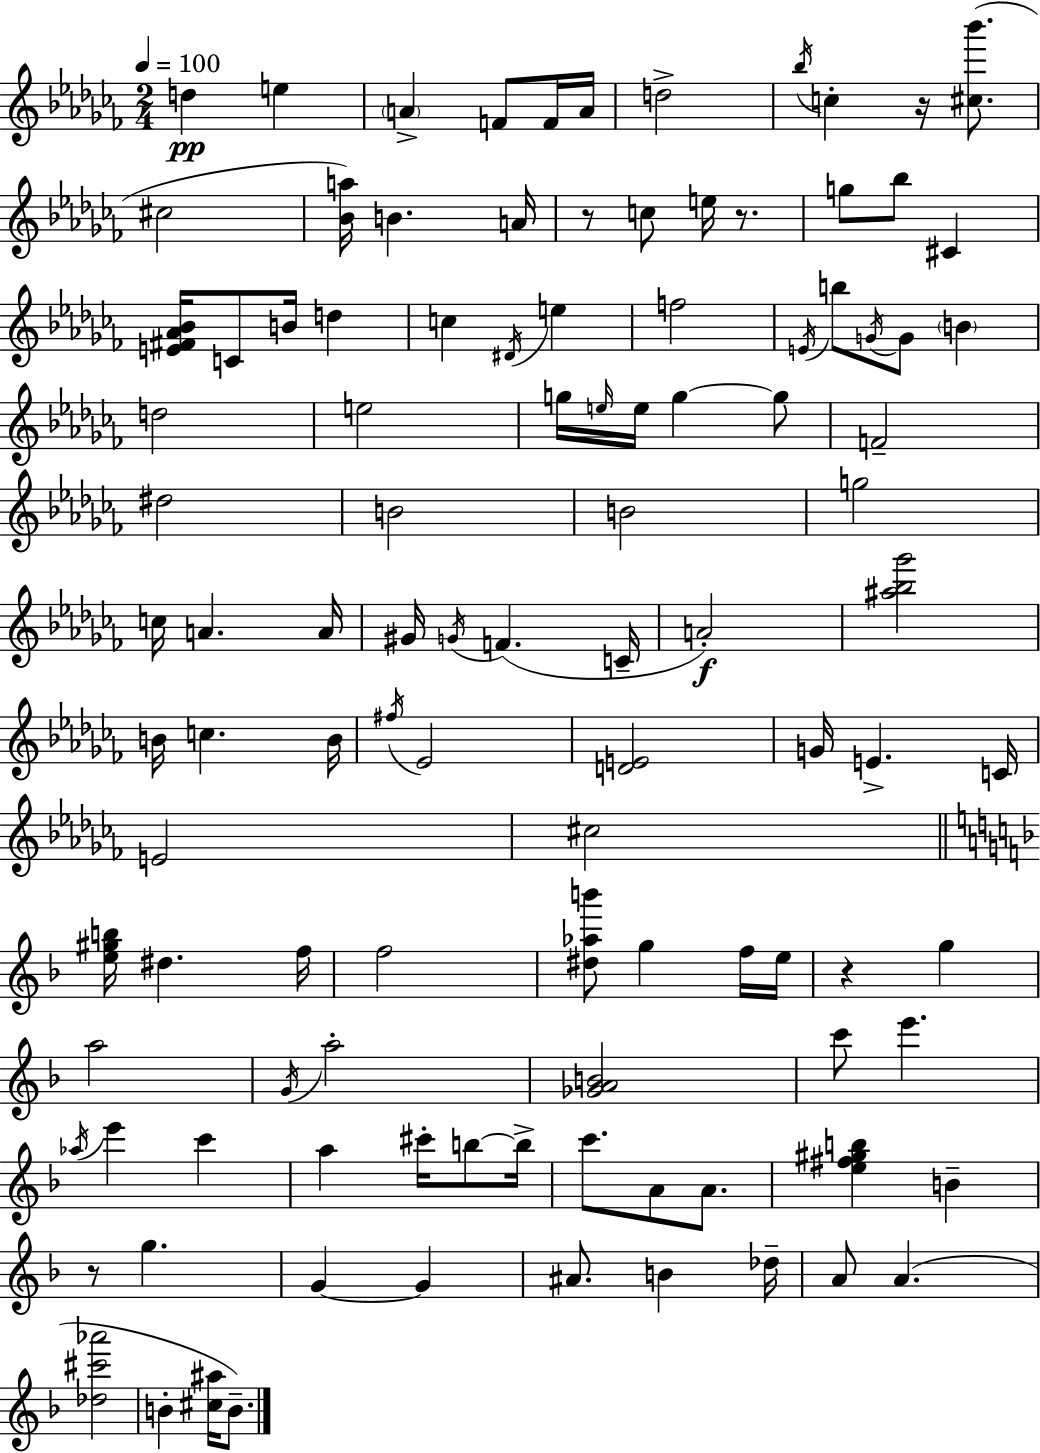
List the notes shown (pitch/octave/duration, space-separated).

D5/q E5/q A4/q F4/e F4/s A4/s D5/h {Bb5/s} C5/q R/s [C#5,Bb6]/e. C#5/h [Bb4,A5]/s B4/q. A4/s R/e C5/e E5/s R/e. G5/e Bb5/e C#4/q [E4,F#4,Ab4,Bb4]/s C4/e B4/s D5/q C5/q {D#4/s} E5/q F5/h {E4/s} B5/e {G4/s} G4/e B4/q D5/h E5/h G5/s {E5/s} E5/s G5/q G5/e F4/h D#5/h B4/h B4/h G5/h C5/s A4/q. A4/s G#4/s {G4/s} F4/q. C4/s A4/h [A#5,Bb5,Gb6]/h B4/s C5/q. B4/s {F#5/s} Eb4/h [D4,E4]/h G4/s E4/q. C4/s E4/h C#5/h [E5,G#5,B5]/s D#5/q. F5/s F5/h [D#5,Ab5,B6]/e G5/q F5/s E5/s R/q G5/q A5/h {G4/s} A5/h [Gb4,A4,B4]/h C6/e E6/q. {Ab5/s} E6/q C6/q A5/q C#6/s B5/e B5/s C6/e. A4/e A4/e. [E5,F#5,G#5,B5]/q B4/q R/e G5/q. G4/q G4/q A#4/e. B4/q Db5/s A4/e A4/q. [Db5,C#6,Ab6]/h B4/q [C#5,A#5]/s B4/e.